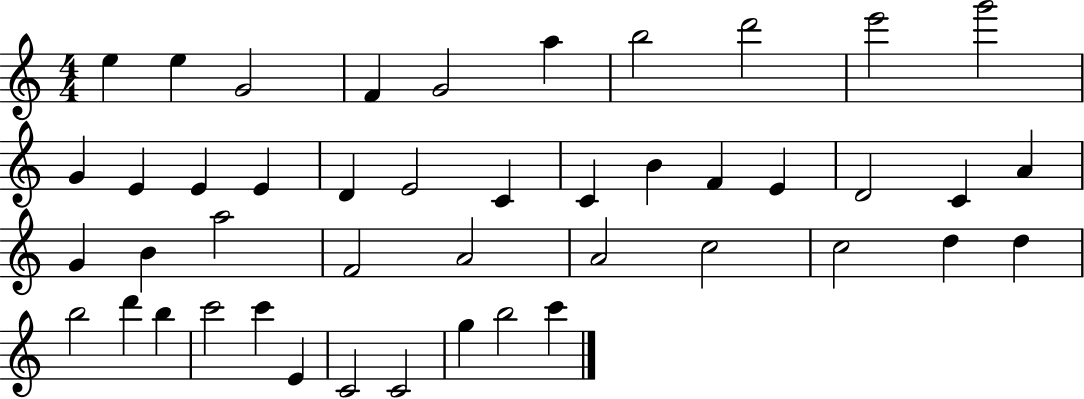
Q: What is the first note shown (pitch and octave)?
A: E5